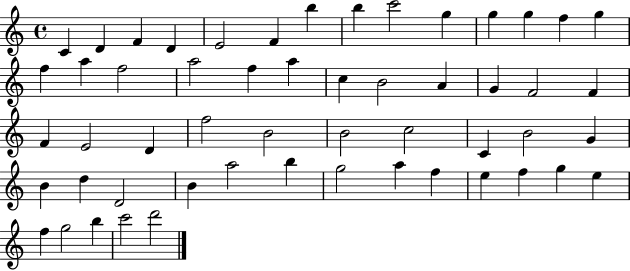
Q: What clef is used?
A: treble